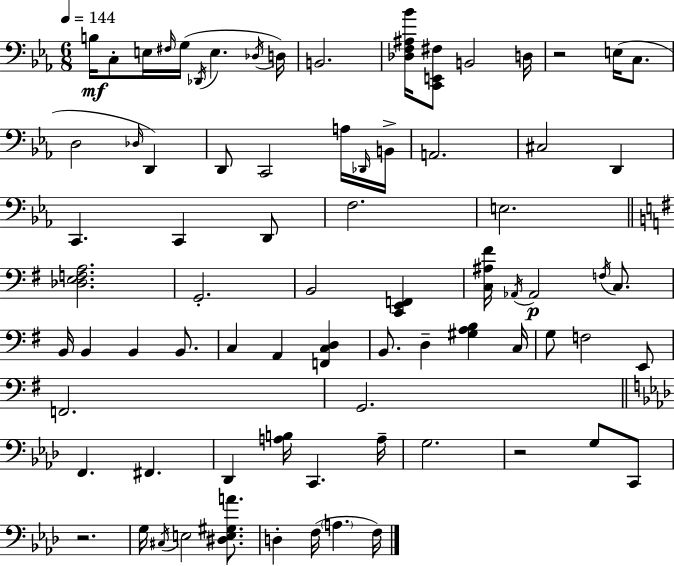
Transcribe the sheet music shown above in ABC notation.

X:1
T:
M:6/8
L:1/8
Q:1/4=144
K:Cm clef=bass
!mf!=B,/2 .C, =E,/2 {^F,/2} (G,/2 {/_D,,/2} =E,3 {/_D,/2} =D,/2) | =B,,6 | [_D,F,^A,B]/2 [C,,=E,,^F,] =B,,4 =D,/2 | z4 (=E,/2 C,3/2 |
D,4 {_D,/2} =D,,2) | D,, C,,4 =A,/2 {_D,,/2} !accent!=B,,/2 | =A,,6 | ^C,4 D,,2 |
C,,3 C,,2 D,, | F,6 | =E,6 ||
K:Em clef=bass
[_D,E,=F,A,]6 | .G,,6 | B,,4 [C,,E,,=F,,]2 | [C,^A,F]/2 {/_A,,/2} !p!_A,,4 {/=F,/2} C,3/2 |
B,,/2 B,,2 B,,2 B,,3/2 | C,2 A,,2 [=F,,C,D,]2 | B,,3/2 !tenuto!D,2 [^G,A,B,]2 C,/2 | G, =F,4 E,, |
=F,,6 | G,,6 ||
K:Ab clef=bass
F,,3 ^F,,3 | D,,2 [=A,=B,]/2 C,,3 !tenuto!=A,/2 | G,6 | z4 G, C,, |
z6 | G,/2 {/^C,/2} =E,4 [^D,=E,^G,=A]3/2 | .=D,2 (F,/2 =A,3 F,/2) |]